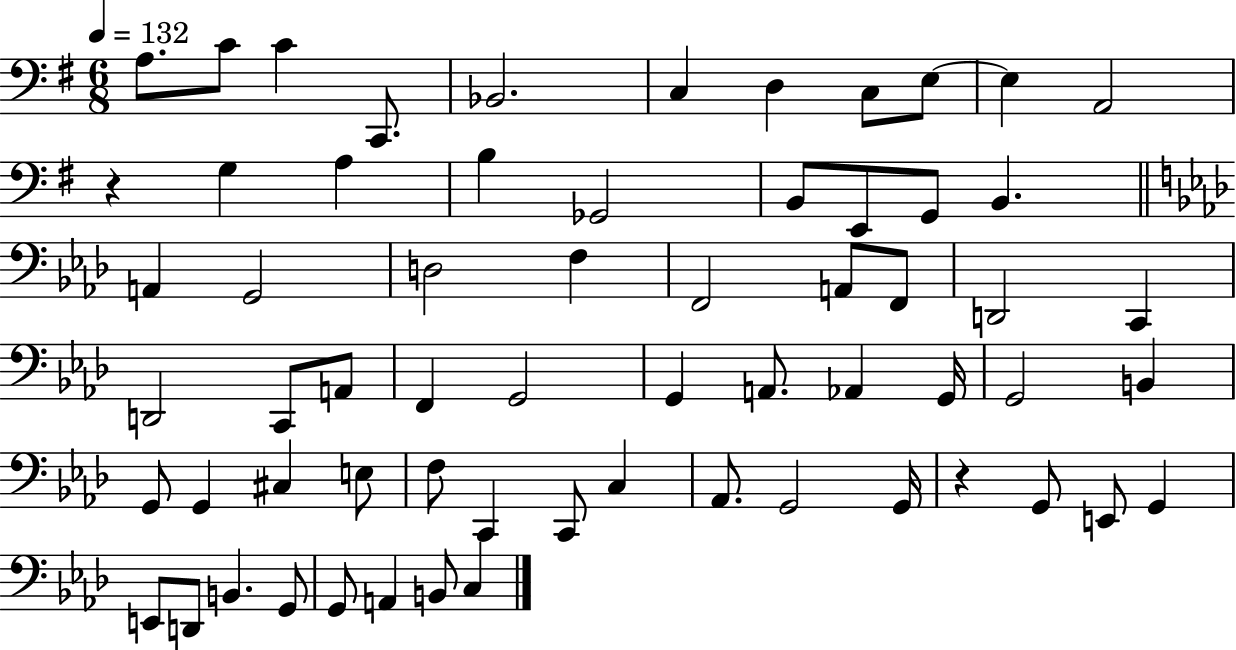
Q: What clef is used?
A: bass